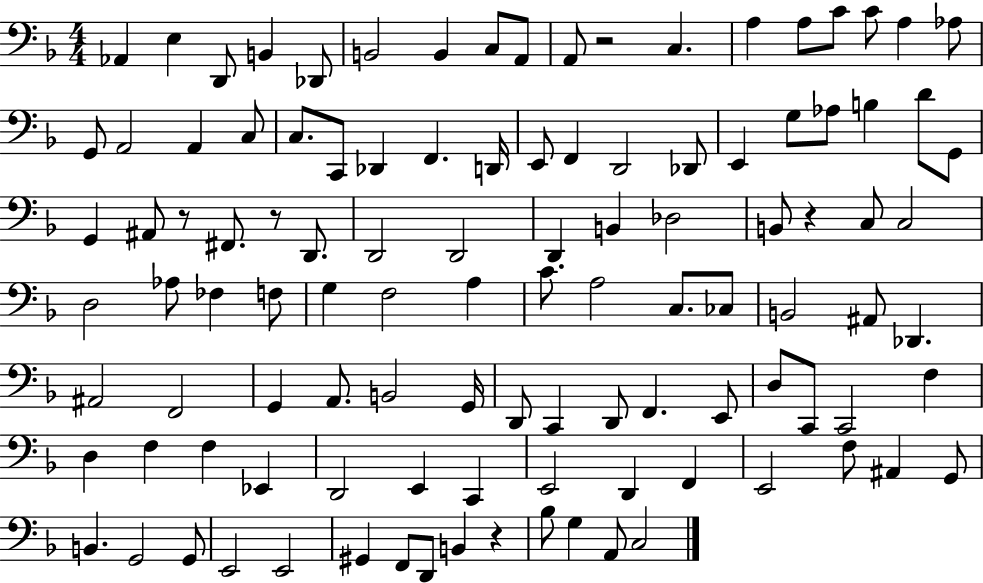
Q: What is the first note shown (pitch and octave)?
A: Ab2